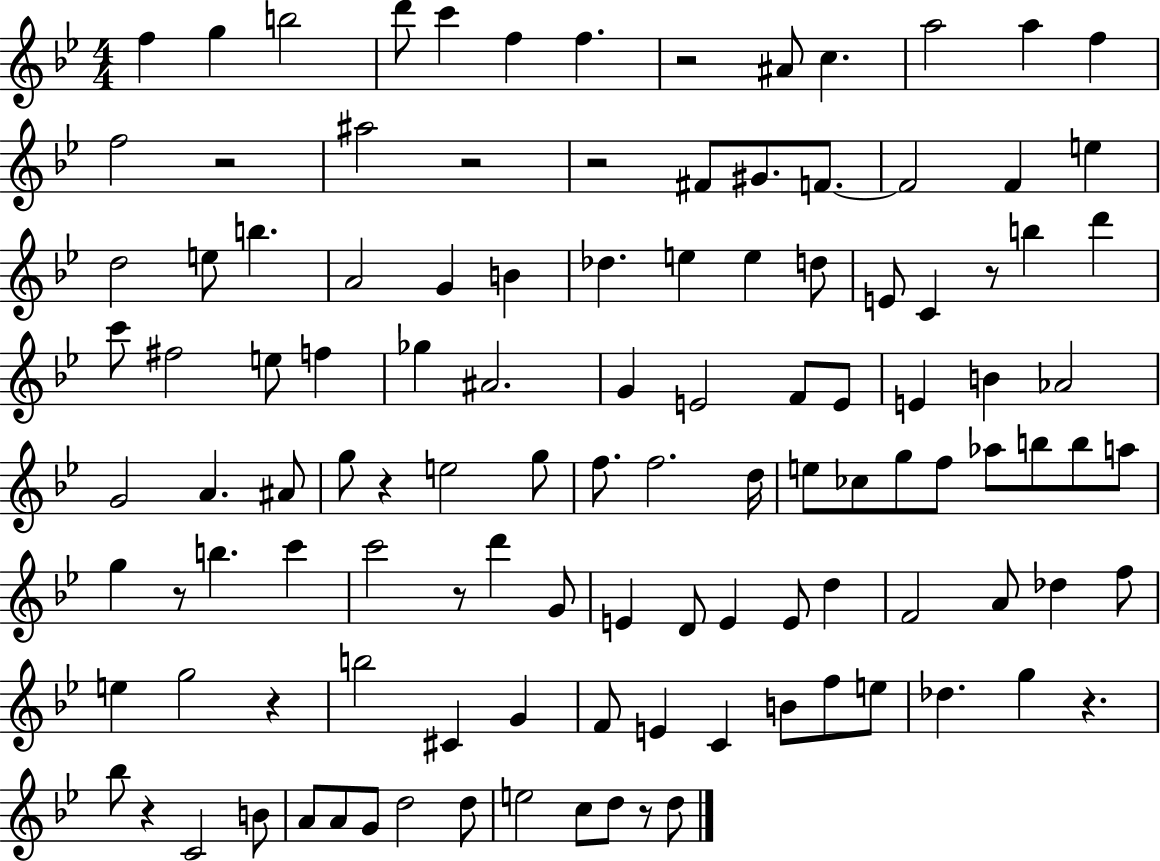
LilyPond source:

{
  \clef treble
  \numericTimeSignature
  \time 4/4
  \key bes \major
  f''4 g''4 b''2 | d'''8 c'''4 f''4 f''4. | r2 ais'8 c''4. | a''2 a''4 f''4 | \break f''2 r2 | ais''2 r2 | r2 fis'8 gis'8. f'8.~ | f'2 f'4 e''4 | \break d''2 e''8 b''4. | a'2 g'4 b'4 | des''4. e''4 e''4 d''8 | e'8 c'4 r8 b''4 d'''4 | \break c'''8 fis''2 e''8 f''4 | ges''4 ais'2. | g'4 e'2 f'8 e'8 | e'4 b'4 aes'2 | \break g'2 a'4. ais'8 | g''8 r4 e''2 g''8 | f''8. f''2. d''16 | e''8 ces''8 g''8 f''8 aes''8 b''8 b''8 a''8 | \break g''4 r8 b''4. c'''4 | c'''2 r8 d'''4 g'8 | e'4 d'8 e'4 e'8 d''4 | f'2 a'8 des''4 f''8 | \break e''4 g''2 r4 | b''2 cis'4 g'4 | f'8 e'4 c'4 b'8 f''8 e''8 | des''4. g''4 r4. | \break bes''8 r4 c'2 b'8 | a'8 a'8 g'8 d''2 d''8 | e''2 c''8 d''8 r8 d''8 | \bar "|."
}